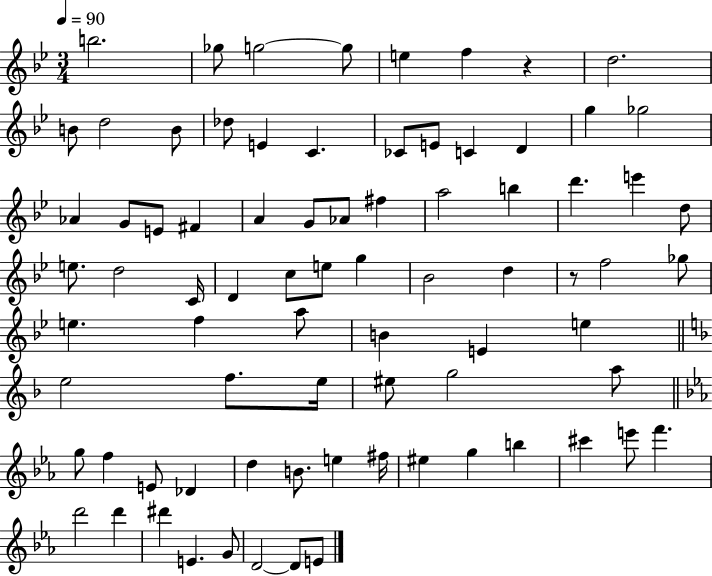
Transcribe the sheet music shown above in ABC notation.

X:1
T:
M:3/4
L:1/8
Q:1/4=90
K:Bb
=b6 | _g =g4- =g | =e2 f2 z2 | d6 |
=B d4 =B | _d =E2 C3 | _C =E =C2 D2 | g2 _g4 |
_A2 G =E ^F2 | A2 G _A ^f2 | a4 =b2 | d'3 =e'2 d |
=e3/2 d4 C/2 | D2 c =e g2 | B4 d2 | z f4 _g |
=e3 f2 a | =B2 =E2 =e2 ||
K:F
e4 f3/2 e/2 | ^e g4 a ||
K:Eb
g f2 =E _D2 | d2 =B3/2 =e2 ^f/2 | ^e2 g2 =b2 | ^c'2 =e' f'3 |
d'4 d'2 | ^d'2 =E3 G | D4- D =E |]